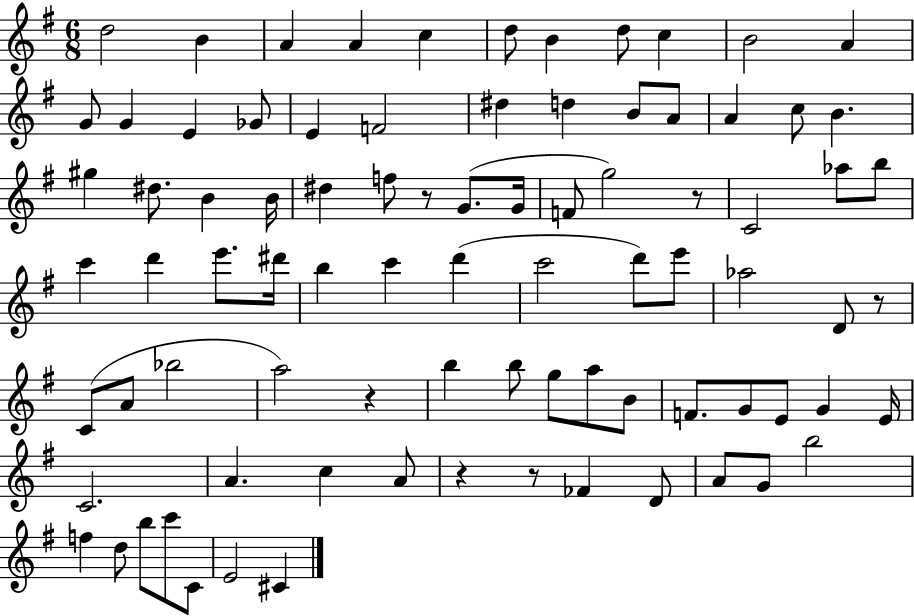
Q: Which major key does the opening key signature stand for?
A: G major